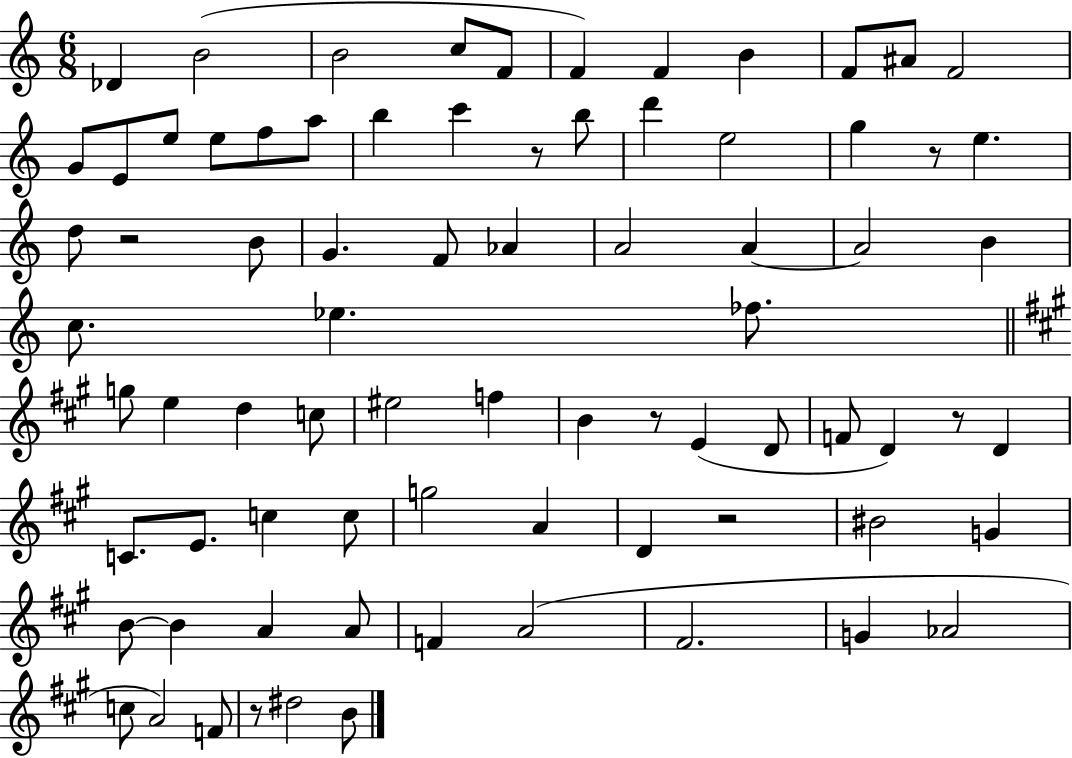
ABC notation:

X:1
T:
M:6/8
L:1/8
K:C
_D2 (B4 | B4 c F | F2) F2 B2 | F ^A F4 |
G E e e f a | b2 c'2 z b | d'2 e4 | g2 z e3 |
d z4 B | G3 F _A2 | A4 A2- | A4 B2 |
c3/2 _e3 _f3/2 ||
K:A
=g e2 d2 =c | ^e4 =f2 | B2 z (E2 D | =F D2) z D2 |
=C3/2 E3/2 =c2 =c | =g4 A2 | D2 z4 | ^B4 =G2 |
B- B2 A2 A | =F2 (A4 | F6 | =G2 _A4 |
=c A4) =F | z ^d4 B |]